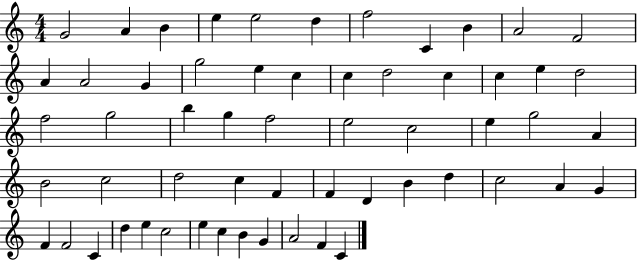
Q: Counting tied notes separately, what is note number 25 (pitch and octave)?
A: G5